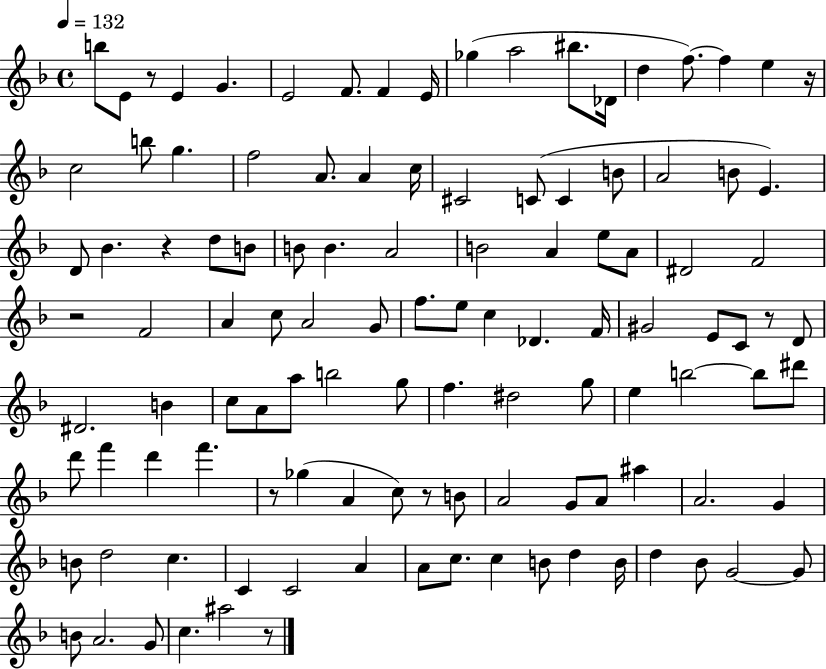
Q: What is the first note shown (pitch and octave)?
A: B5